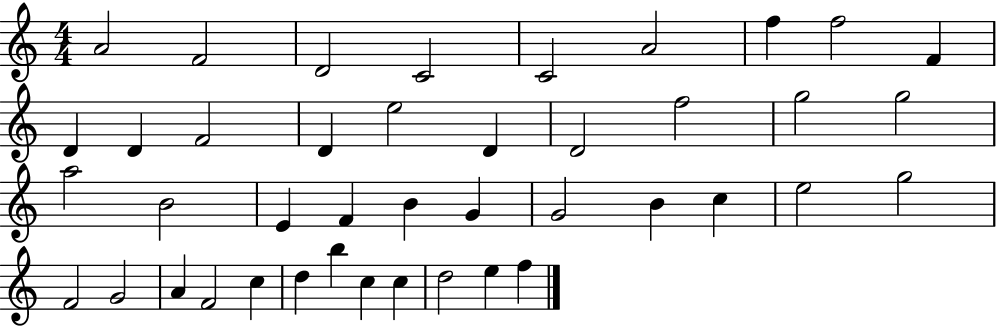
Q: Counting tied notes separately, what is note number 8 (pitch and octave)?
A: F5